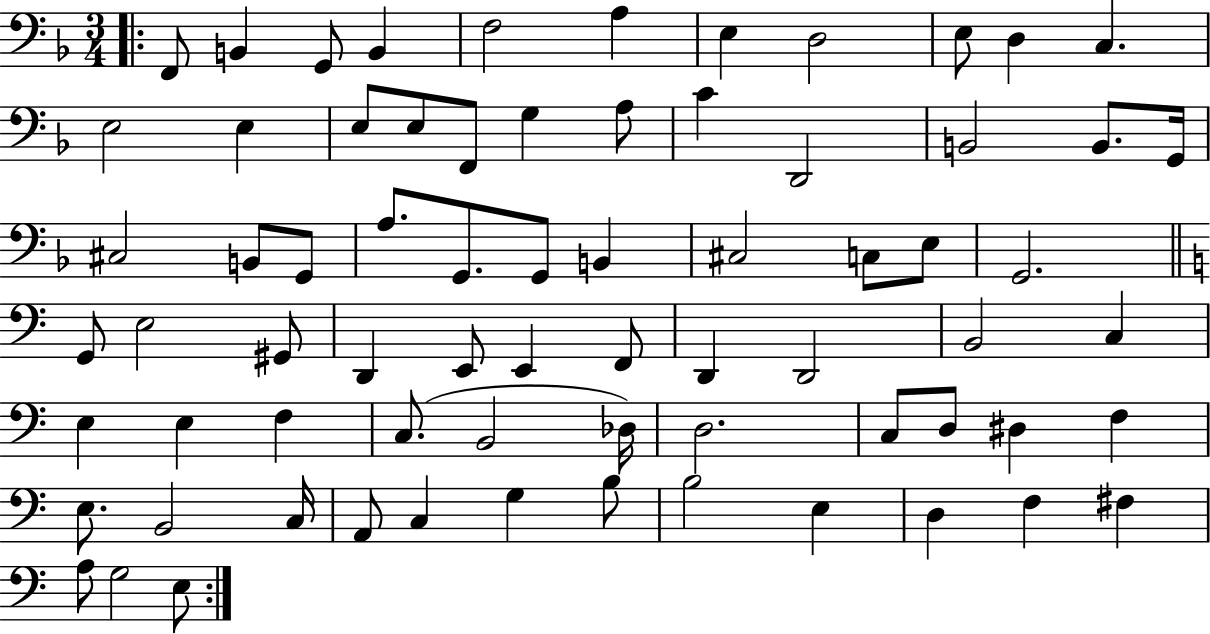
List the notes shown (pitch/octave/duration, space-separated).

F2/e B2/q G2/e B2/q F3/h A3/q E3/q D3/h E3/e D3/q C3/q. E3/h E3/q E3/e E3/e F2/e G3/q A3/e C4/q D2/h B2/h B2/e. G2/s C#3/h B2/e G2/e A3/e. G2/e. G2/e B2/q C#3/h C3/e E3/e G2/h. G2/e E3/h G#2/e D2/q E2/e E2/q F2/e D2/q D2/h B2/h C3/q E3/q E3/q F3/q C3/e. B2/h Db3/s D3/h. C3/e D3/e D#3/q F3/q E3/e. B2/h C3/s A2/e C3/q G3/q B3/e B3/h E3/q D3/q F3/q F#3/q A3/e G3/h E3/e